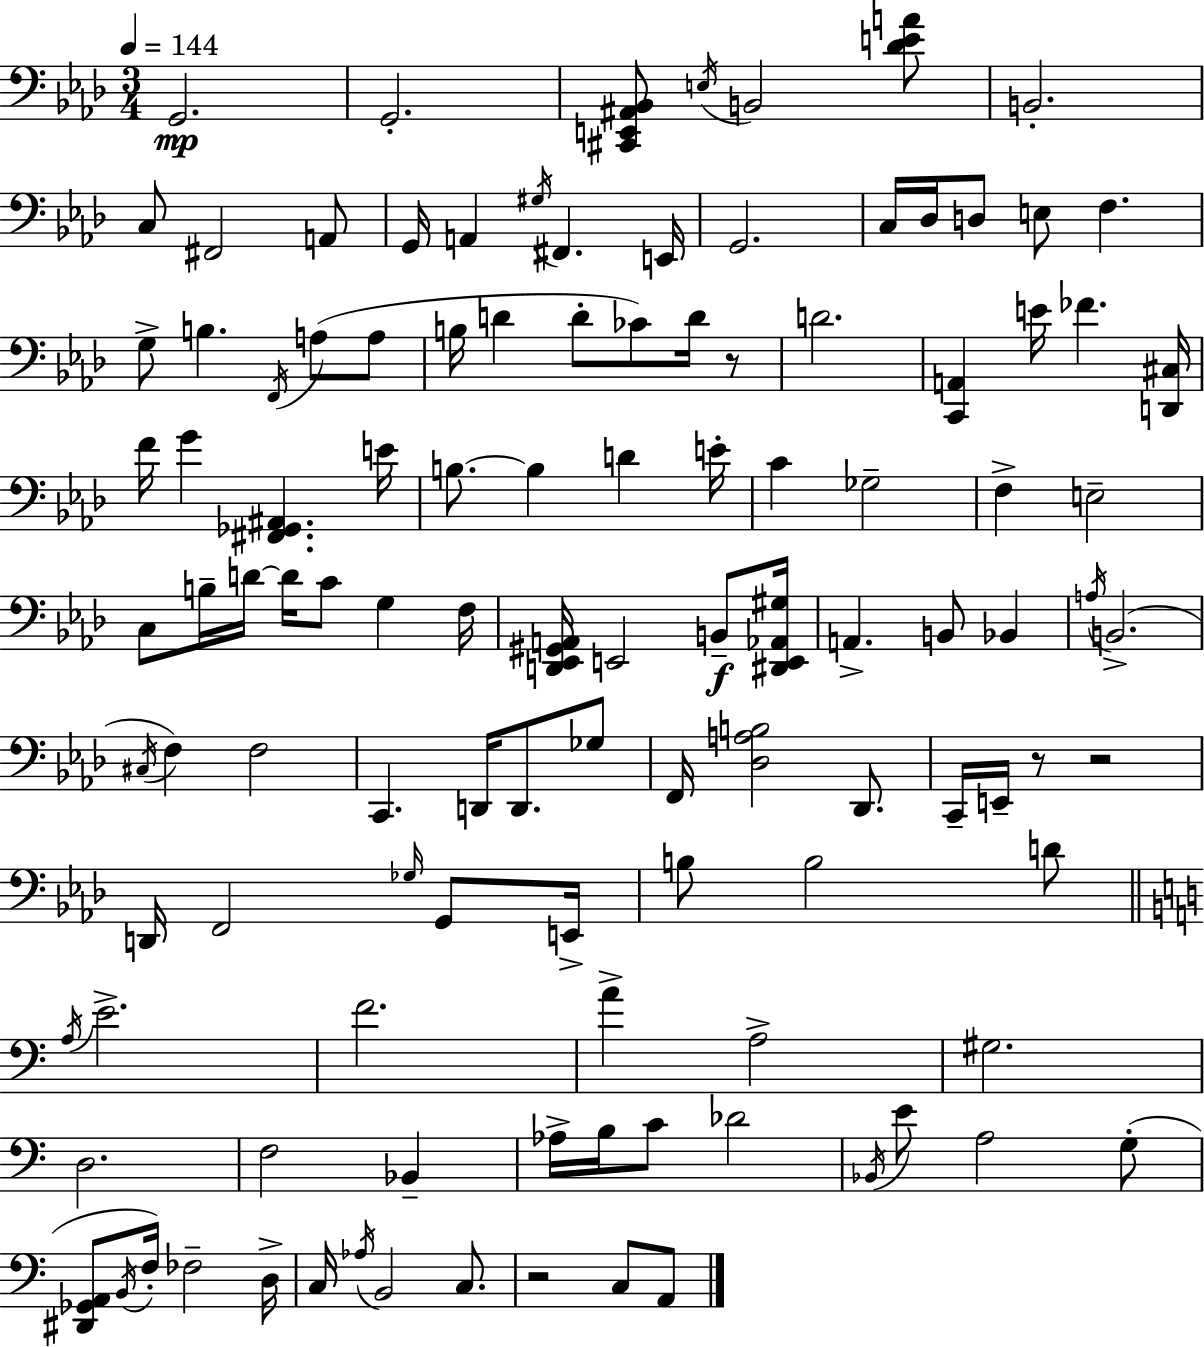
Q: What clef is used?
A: bass